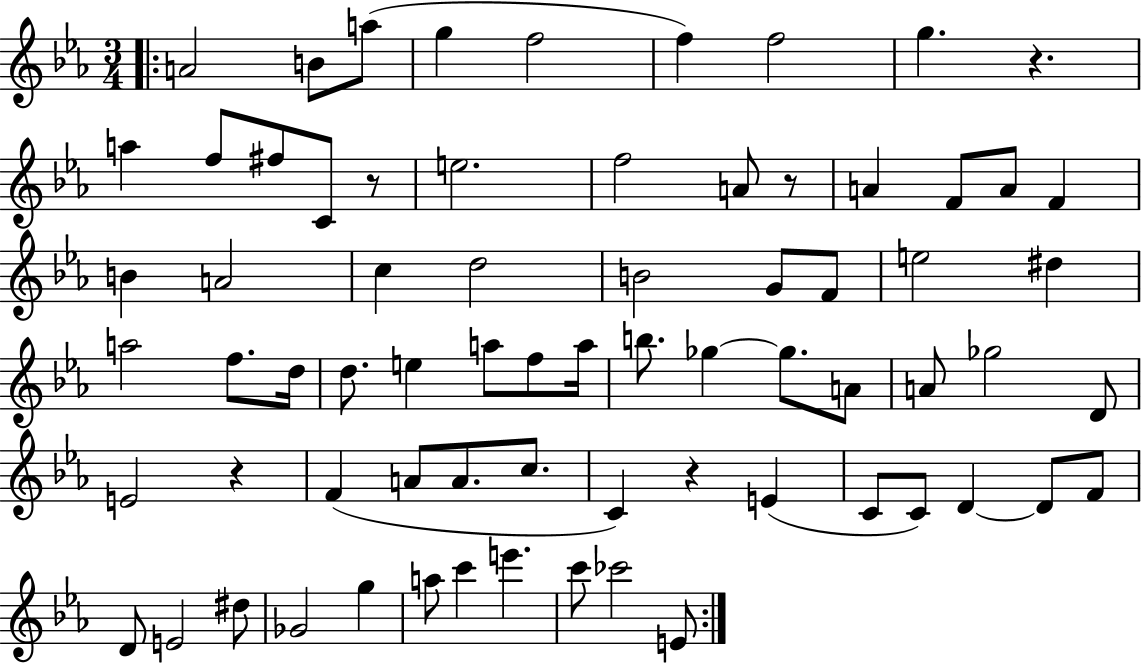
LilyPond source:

{
  \clef treble
  \numericTimeSignature
  \time 3/4
  \key ees \major
  \repeat volta 2 { \bar ".|:" a'2 b'8 a''8( | g''4 f''2 | f''4) f''2 | g''4. r4. | \break a''4 f''8 fis''8 c'8 r8 | e''2. | f''2 a'8 r8 | a'4 f'8 a'8 f'4 | \break b'4 a'2 | c''4 d''2 | b'2 g'8 f'8 | e''2 dis''4 | \break a''2 f''8. d''16 | d''8. e''4 a''8 f''8 a''16 | b''8. ges''4~ ges''8. a'8 | a'8 ges''2 d'8 | \break e'2 r4 | f'4( a'8 a'8. c''8. | c'4) r4 e'4( | c'8 c'8) d'4~ d'8 f'8 | \break d'8 e'2 dis''8 | ges'2 g''4 | a''8 c'''4 e'''4. | c'''8 ces'''2 e'8 | \break }
}